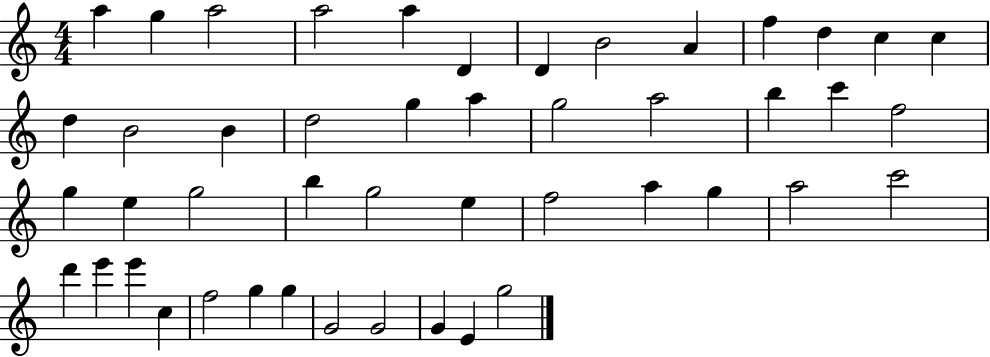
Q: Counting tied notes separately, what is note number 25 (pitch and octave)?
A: G5